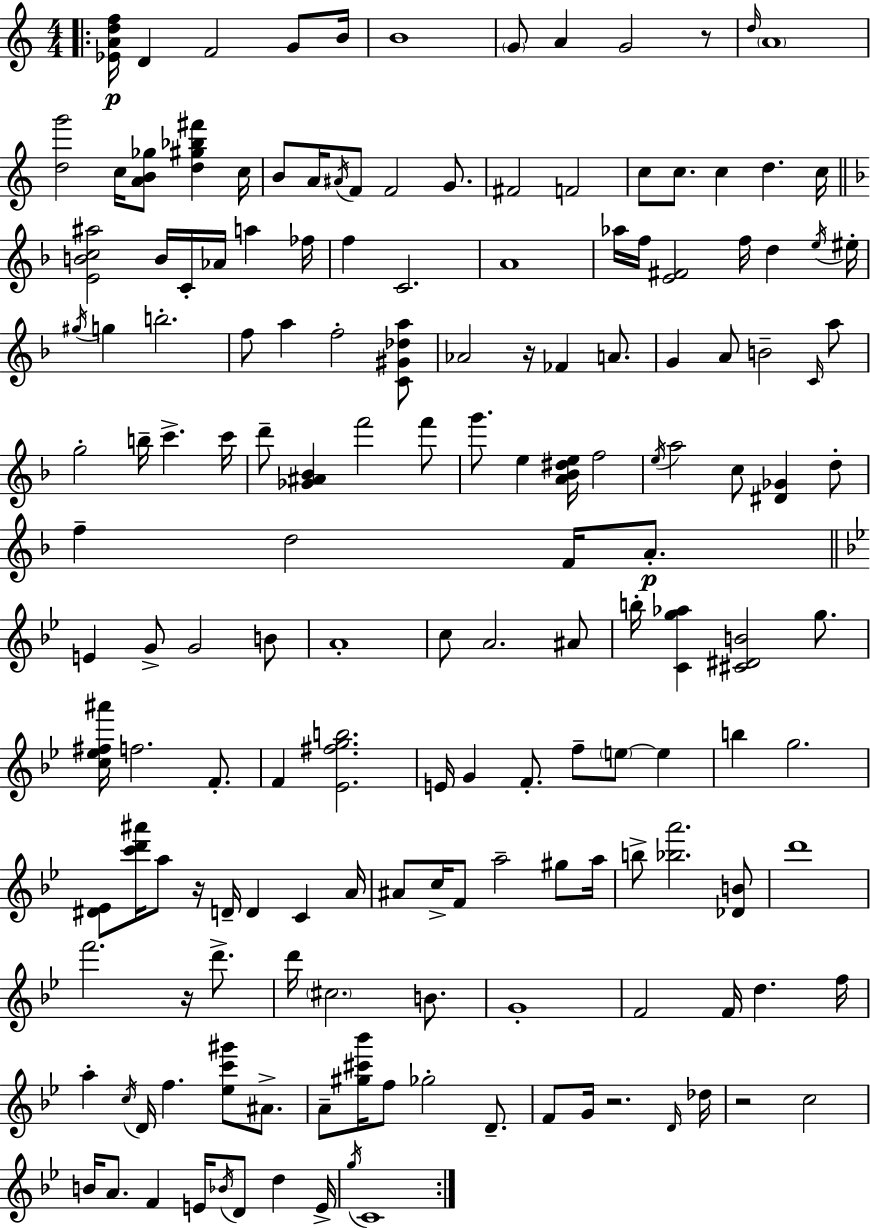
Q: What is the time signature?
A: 4/4